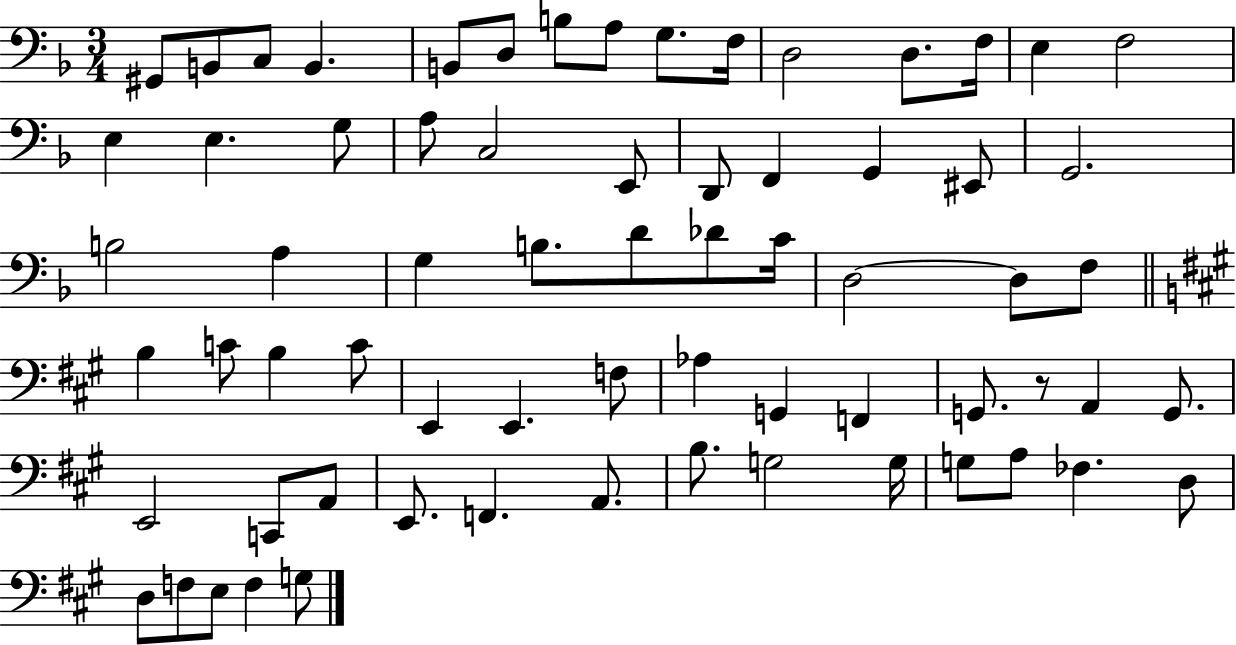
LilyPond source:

{
  \clef bass
  \numericTimeSignature
  \time 3/4
  \key f \major
  gis,8 b,8 c8 b,4. | b,8 d8 b8 a8 g8. f16 | d2 d8. f16 | e4 f2 | \break e4 e4. g8 | a8 c2 e,8 | d,8 f,4 g,4 eis,8 | g,2. | \break b2 a4 | g4 b8. d'8 des'8 c'16 | d2~ d8 f8 | \bar "||" \break \key a \major b4 c'8 b4 c'8 | e,4 e,4. f8 | aes4 g,4 f,4 | g,8. r8 a,4 g,8. | \break e,2 c,8 a,8 | e,8. f,4. a,8. | b8. g2 g16 | g8 a8 fes4. d8 | \break d8 f8 e8 f4 g8 | \bar "|."
}